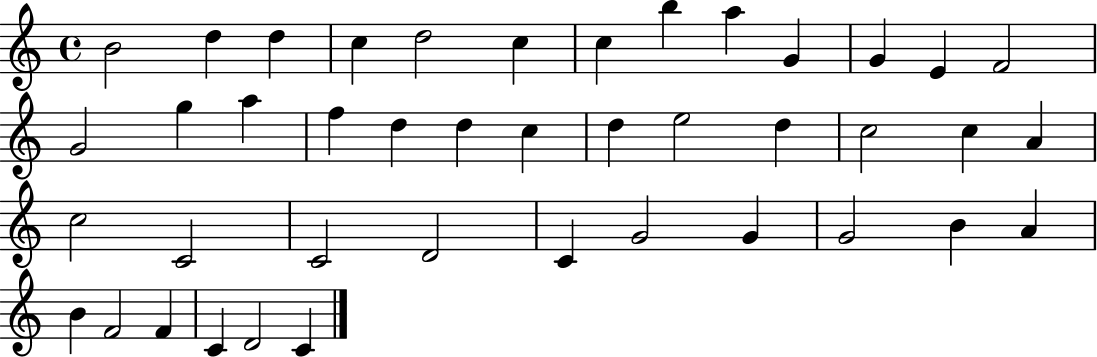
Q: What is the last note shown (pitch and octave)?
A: C4